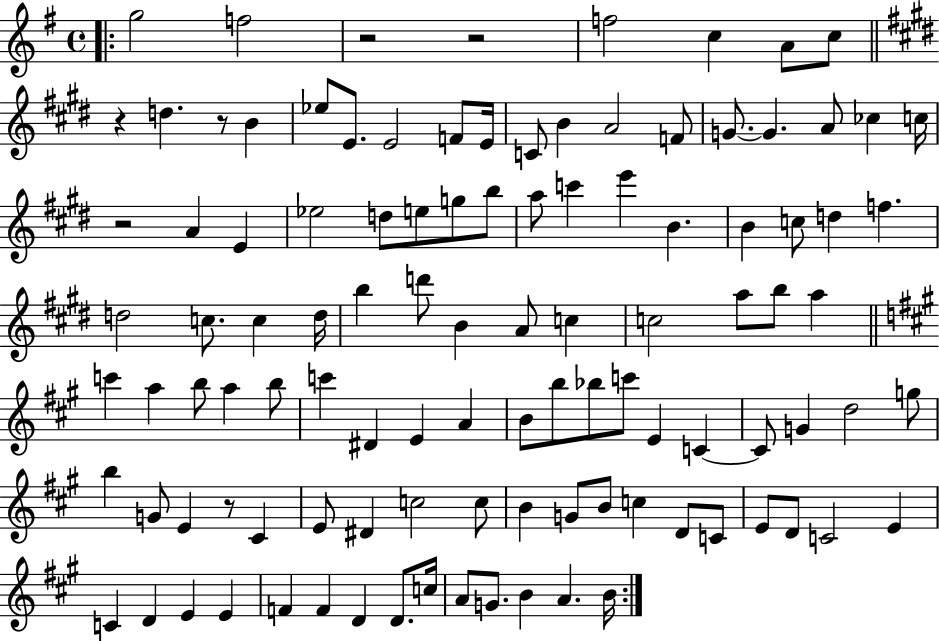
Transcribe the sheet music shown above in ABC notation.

X:1
T:
M:C
L:1/8
K:G
|: g4 =f4 | z4 z4 | =f4 c2 A c ||
K:E
z2 =d3 z B2 | _e =E3/2 =E4 =F =E/2 | =C B2 A4 =F | =G3/2- =G3 A _c2 =c/2 |
z4 A2 E2 | _e4 =d =e =g b | a =c'2 e'2 B3 | B2 =c =d2 =f3 |
=d4 =c3/2 =c2 =d/2 | b2 =d' B2 A =c2 | =c4 a b a2 ||
K:A
=c'2 a2 b a2 b | =c'2 ^D2 E2 A2 | B b _b =c' E2 =C2- | =C =G2 d4 =g |
b2 =G E2 z C2 | E ^D2 =c4 =c | B2 =G B =c2 D =C | E D =C4 E2 |
=C2 D2 E2 E2 | =F2 =F2 D2 D3/2 =c/2 | A =G3/2 B2 A3 B/2 :|